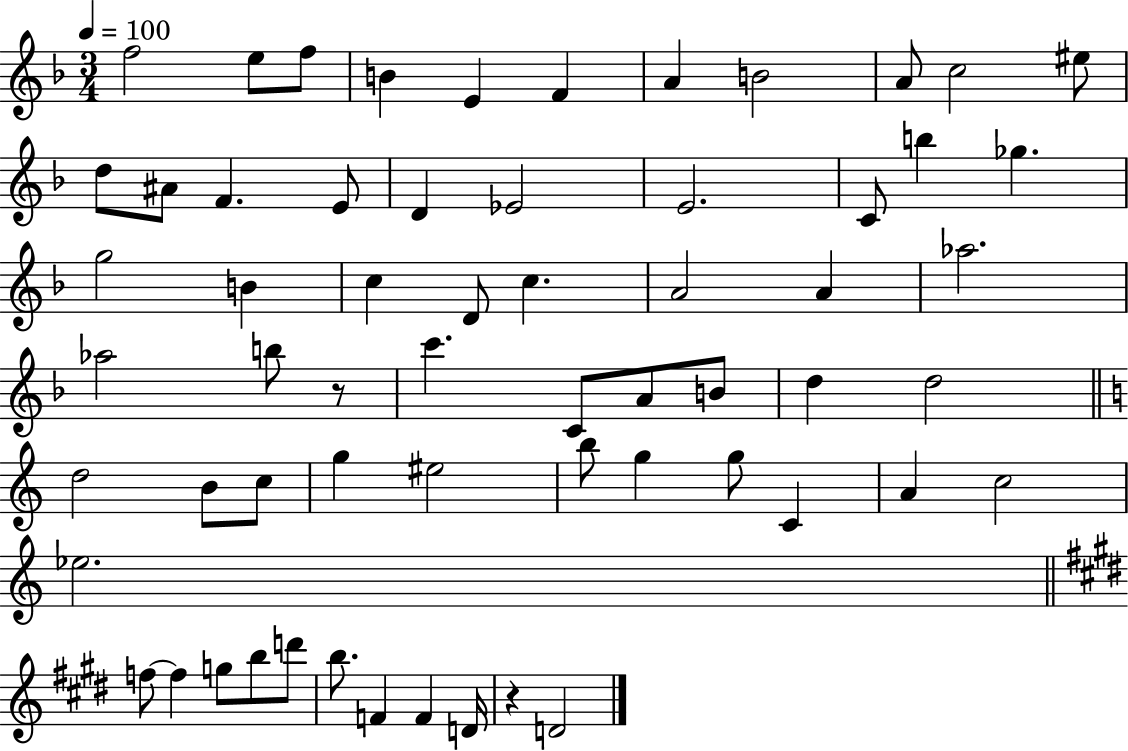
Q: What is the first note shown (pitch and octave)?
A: F5